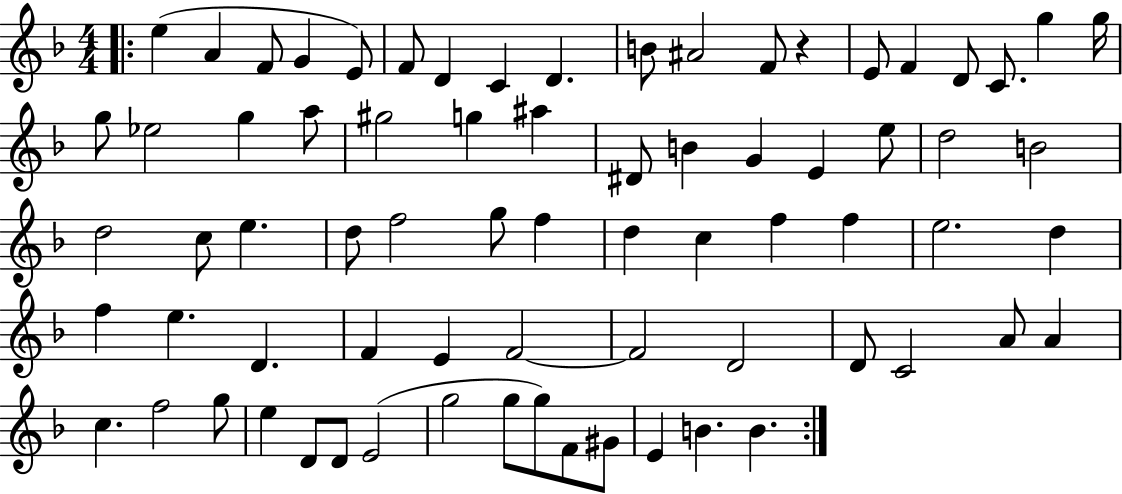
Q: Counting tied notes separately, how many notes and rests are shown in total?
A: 73